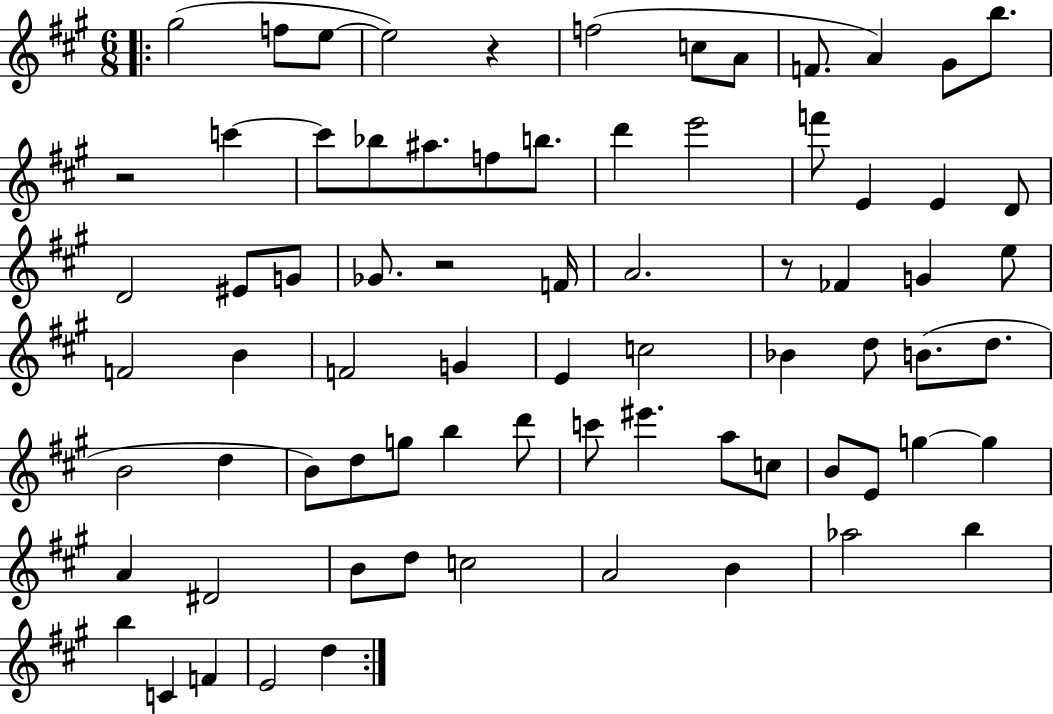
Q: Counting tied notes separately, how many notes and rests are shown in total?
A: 75